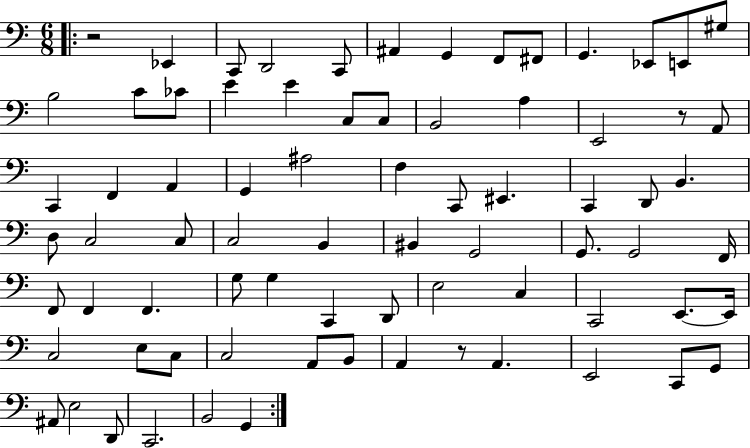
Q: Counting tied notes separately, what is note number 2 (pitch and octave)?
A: C2